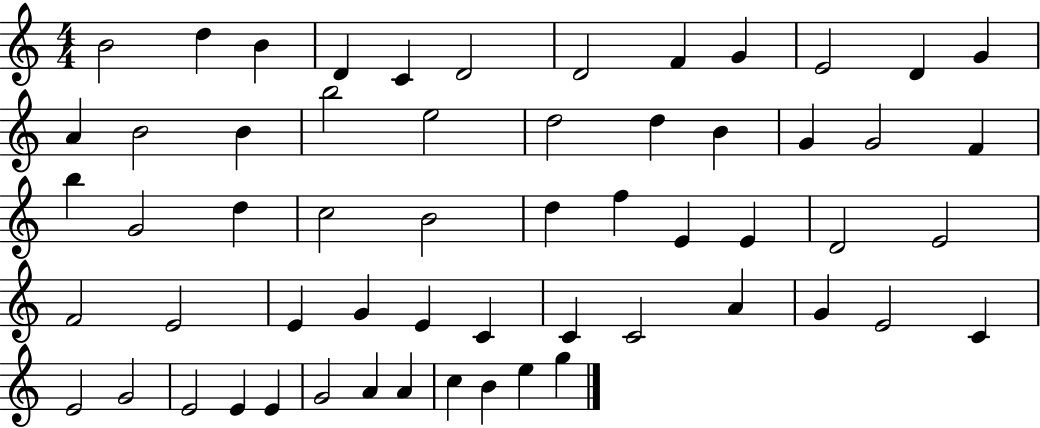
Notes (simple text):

B4/h D5/q B4/q D4/q C4/q D4/h D4/h F4/q G4/q E4/h D4/q G4/q A4/q B4/h B4/q B5/h E5/h D5/h D5/q B4/q G4/q G4/h F4/q B5/q G4/h D5/q C5/h B4/h D5/q F5/q E4/q E4/q D4/h E4/h F4/h E4/h E4/q G4/q E4/q C4/q C4/q C4/h A4/q G4/q E4/h C4/q E4/h G4/h E4/h E4/q E4/q G4/h A4/q A4/q C5/q B4/q E5/q G5/q